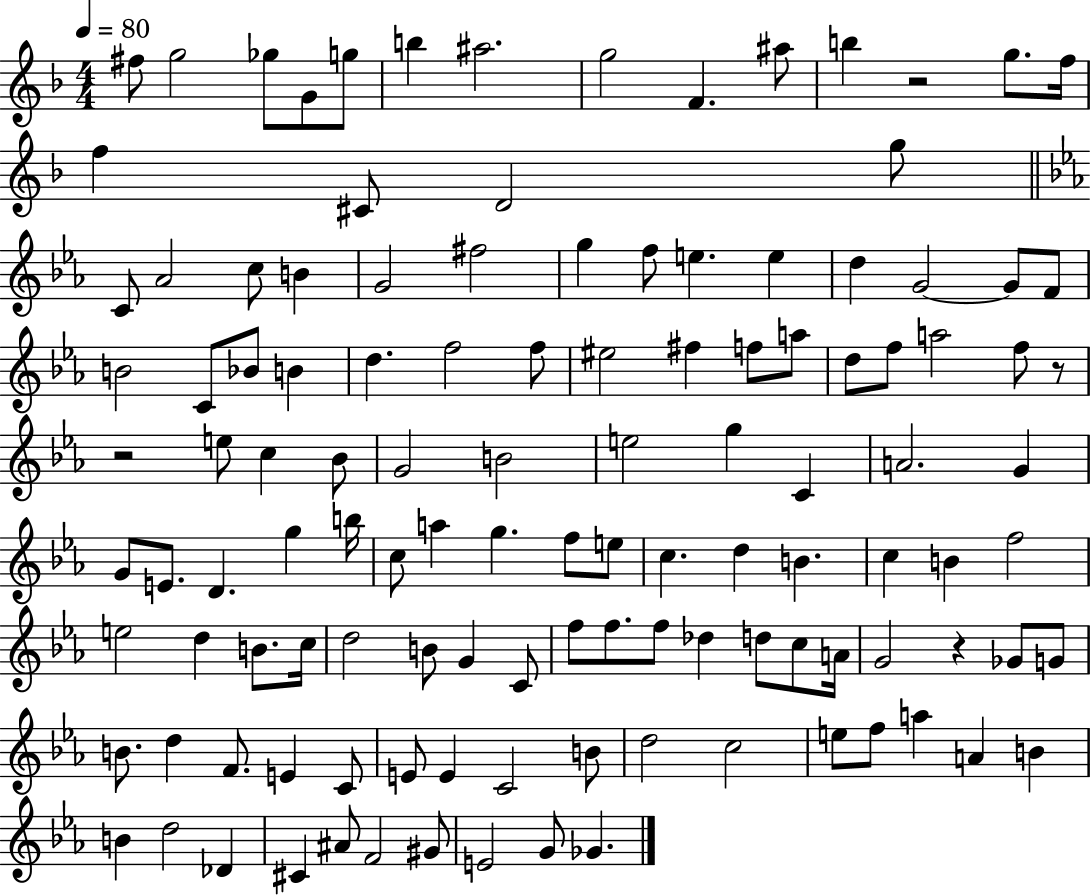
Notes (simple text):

F#5/e G5/h Gb5/e G4/e G5/e B5/q A#5/h. G5/h F4/q. A#5/e B5/q R/h G5/e. F5/s F5/q C#4/e D4/h G5/e C4/e Ab4/h C5/e B4/q G4/h F#5/h G5/q F5/e E5/q. E5/q D5/q G4/h G4/e F4/e B4/h C4/e Bb4/e B4/q D5/q. F5/h F5/e E#5/h F#5/q F5/e A5/e D5/e F5/e A5/h F5/e R/e R/h E5/e C5/q Bb4/e G4/h B4/h E5/h G5/q C4/q A4/h. G4/q G4/e E4/e. D4/q. G5/q B5/s C5/e A5/q G5/q. F5/e E5/e C5/q. D5/q B4/q. C5/q B4/q F5/h E5/h D5/q B4/e. C5/s D5/h B4/e G4/q C4/e F5/e F5/e. F5/e Db5/q D5/e C5/e A4/s G4/h R/q Gb4/e G4/e B4/e. D5/q F4/e. E4/q C4/e E4/e E4/q C4/h B4/e D5/h C5/h E5/e F5/e A5/q A4/q B4/q B4/q D5/h Db4/q C#4/q A#4/e F4/h G#4/e E4/h G4/e Gb4/q.